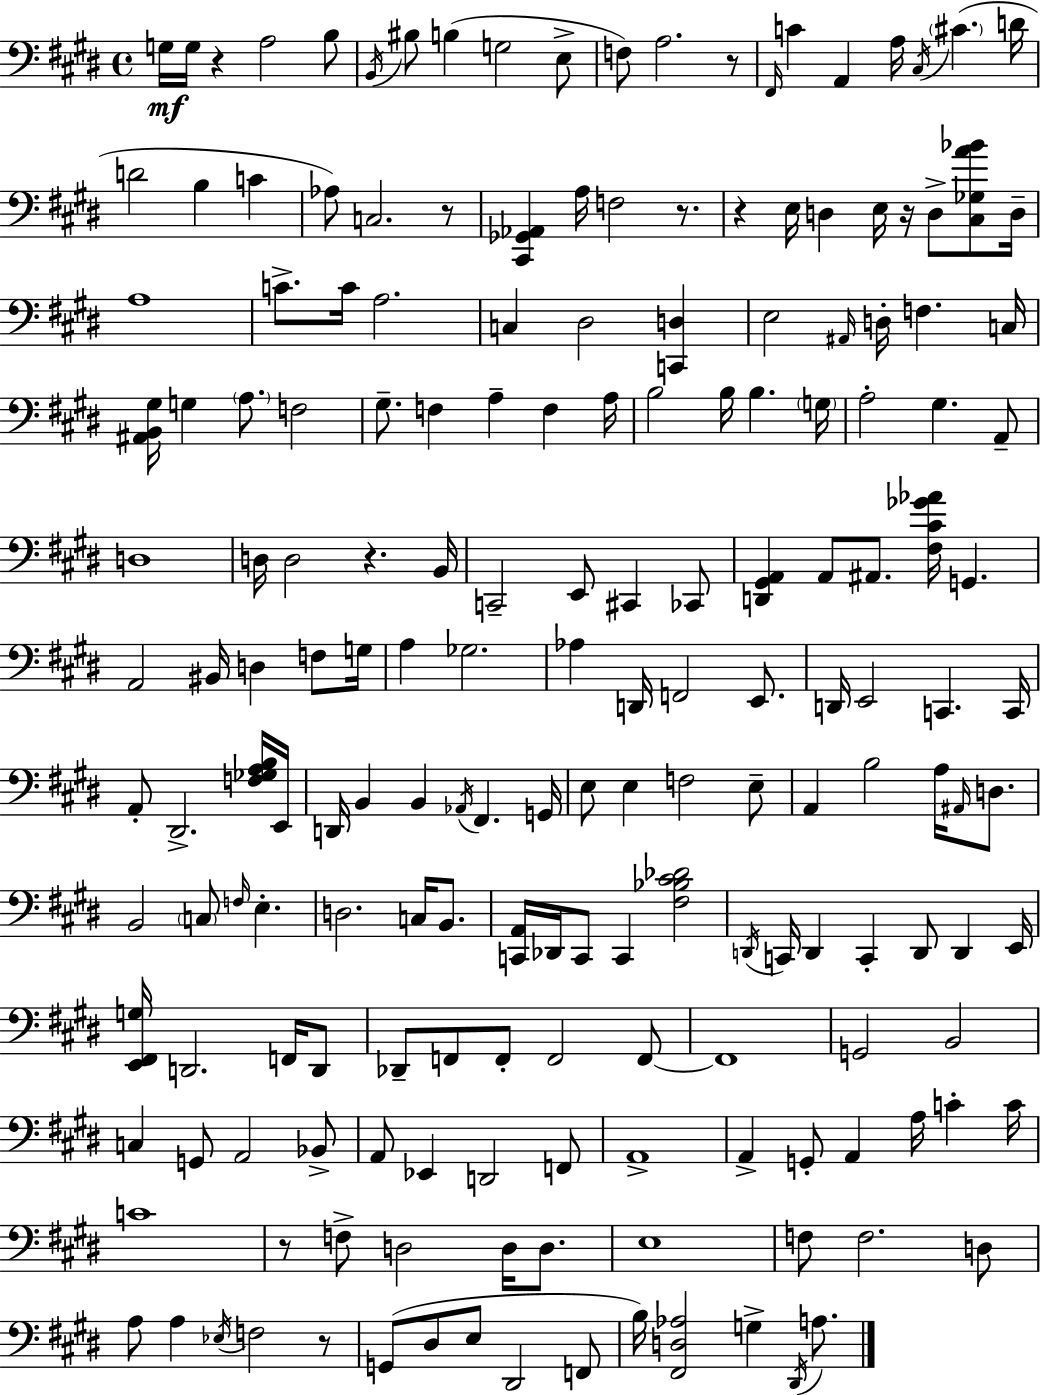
X:1
T:
M:C
L:1/8
K:E clef=bass
!mf!=G,/2 =G,/2 z2 A,4 B, | {/B,,/2} ^B, (=B,2 =G,4 !accent!E, | =F,) A,6 z | {F,,/2} =C2 A,,2 A,/2 {/^C,/2} (^C3 =D/2 |
=D4 B,2 =C2 | _A,) =C,6 z | [C,,_G,,_A,,]2 =A,/2 =F,4 z3/2 | z2 E,/2 =D,2 E,/2 z/2 !accent!=D, [C,_G,A_B] !tenuto!=D,/2 |
A,8 | !accent!=C3/2 =C/2 A,6 | =C,2 D,4 [=C,,=D,]2 | E,4 {^A,,/2} .=D,/2 =F,3 =C,/2 |
[^A,,B,,G,]/2 =G,2 =A,3/2 =F,4 | !tenuto!G,3/2 =F,2 !tenuto!A,2 =F,2 A,/2 | B,4 B,/2 B,3 =G,/2 | .A,4 G,3 !tenuto!A,, |
=D,8 | =D,/2 =D,4 z3 B,,/2 | !tenuto!=C,,4 E,, ^C,,2 _C,, | [=D,,G,,A,,]2 A,, ^A,,3/2 [F,C_G_A]/2 =G,,3 |
A,,4 ^B,,/2 =D,2 =F, =G,/2 | A,2 _G,6 | _A,2 =D,,/2 =F,,4 E,,3/2 | =D,,/2 E,,4 =C,,3 =C,,/2 |
.A,, !accent!D,,6 [=F,_G,A,B,]/2 E,,/2 | =D,,/2 B,,2 B,,2 {/_A,,/2} F,,3 =G,,/2 | E, E,2 =F,4 !tenuto!E, | A,,2 B,4 A,/2 {^A,,/2} =D,3/2 |
B,,4 =C, {=F,/2} .E,3 | =D,6 =C,/2 B,,3/2 | [=C,,A,,]/2 _D,,/2 =C,, =C,,2 [F,_B,^C_D]4 | {/=D,,/2} =C,,/2 =D,,2 .=C,,2 =D,, =D,,2 E,,/2 |
[E,,F,,=G,]/2 =D,,6 =F,,/2 =D,, | !tenuto!_D,, =F,, .=F,, =F,,4 =F,,- | =F,,8 | =G,,4 B,,4 |
=C,2 =G,, A,,4 !accent!_B,, | A,, _E,,2 =D,,4 =F,, | !accent!A,,8 | !accent!A,,2 .=G,, A,,2 A,/2 .=C2 =C/2 |
=C8 | z !accent!=F, =D,4 =D,/2 =D,3/2 | E,8 | =F, =F,6 =D, |
A, A,2 {/_E,/2} =F,4 z | (=G,, D, E, D,,4 =F,, | B,/2) [F,,=D,_A,]4 !accent!=G,2 {/^D,,/2} =A,3/2 |]